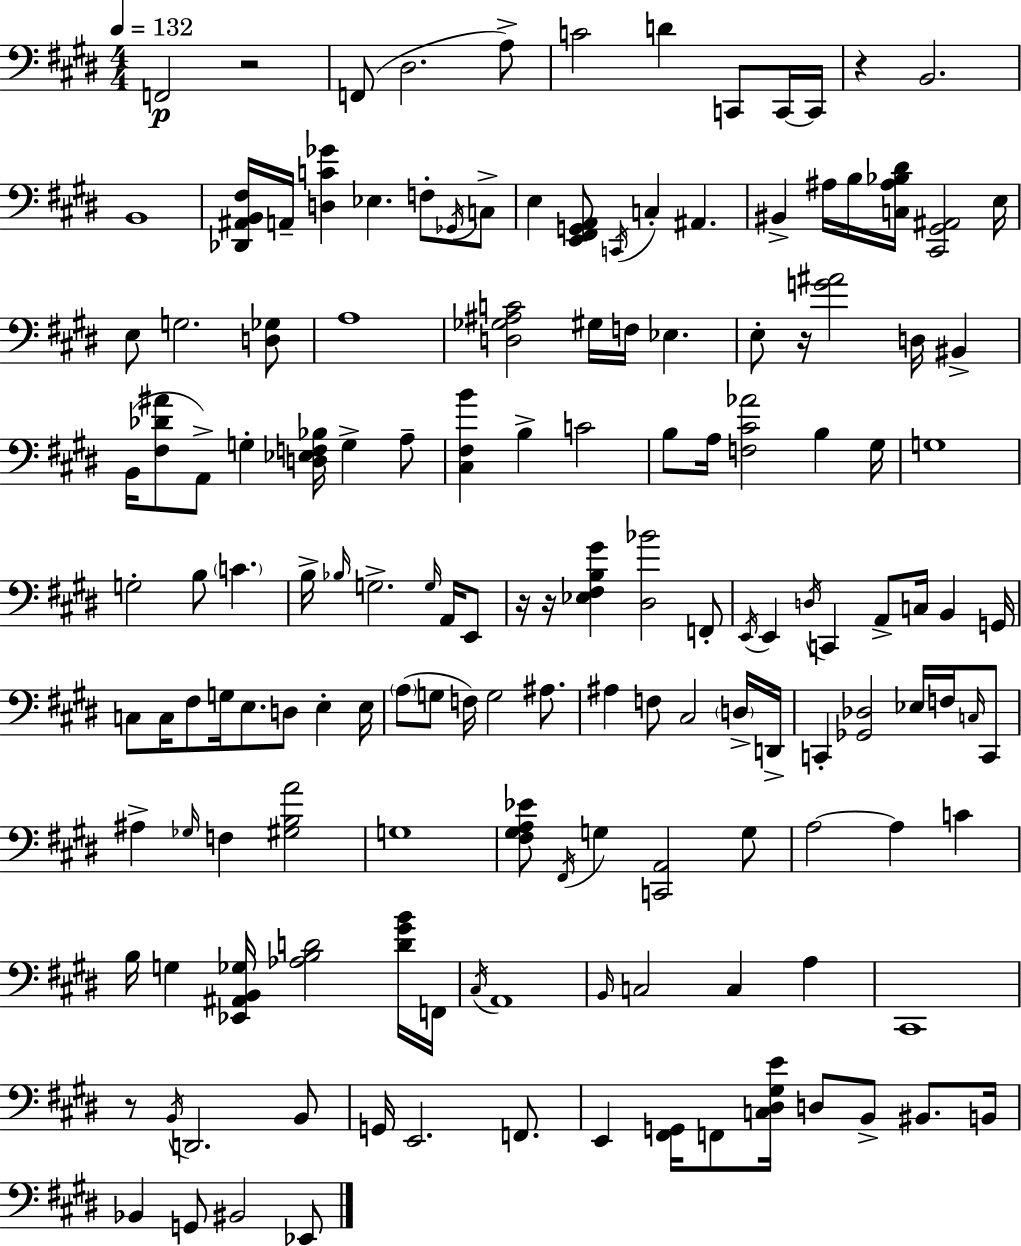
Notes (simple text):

F2/h R/h F2/e D#3/h. A3/e C4/h D4/q C2/e C2/s C2/s R/q B2/h. B2/w [Db2,A#2,B2,F#3]/s A2/s [D3,C4,Gb4]/q Eb3/q. F3/e {Gb2/s} C3/e E3/q [E2,F#2,G2,A2]/e {C2/s} C3/q A#2/q. B#2/q A#3/s B3/s [C3,A#3,Bb3,D#4]/s [C#2,G#2,A#2]/h E3/s E3/e G3/h. [D3,Gb3]/e A3/w [D3,Gb3,A#3,C4]/h G#3/s F3/s Eb3/q. E3/e R/s [G4,A#4]/h D3/s B#2/q B2/s [F#3,Db4,A#4]/e A2/e G3/q [D3,Eb3,F3,Bb3]/s G3/q A3/e [C#3,F#3,B4]/q B3/q C4/h B3/e A3/s [F3,C#4,Ab4]/h B3/q G#3/s G3/w G3/h B3/e C4/q. B3/s {Bb3/s} G3/h. {G3/s} A2/s E2/e R/s R/s [Eb3,F#3,B3,G#4]/q [D#3,Bb4]/h F2/e {E2/s} E2/q {D3/s} C2/q A2/e C3/s B2/q G2/s C3/e C3/s F#3/e G3/s E3/e. D3/e E3/q E3/s A3/e G3/e F3/s G3/h A#3/e. A#3/q F3/e C#3/h D3/s D2/s C2/q [Gb2,Db3]/h Eb3/s F3/s {C3/s} C2/e A#3/q {Gb3/s} F3/q [G#3,B3,A4]/h G3/w [F#3,G#3,A3,Eb4]/e {F#2/s} G3/q [C2,A2]/h G3/e A3/h A3/q C4/q B3/s G3/q [Eb2,A#2,B2,Gb3]/s [Ab3,B3,D4]/h [D4,G#4,B4]/s F2/s {C#3/s} A2/w {B2/s} C3/h C3/q A3/q C#2/w R/e {B2/s} D2/h. B2/e G2/s E2/h. F2/e. E2/q [F#2,G2]/s F2/e [C3,D#3,G#3,E4]/s D3/e B2/e B#2/e. B2/s Bb2/q G2/e B#2/h Eb2/e